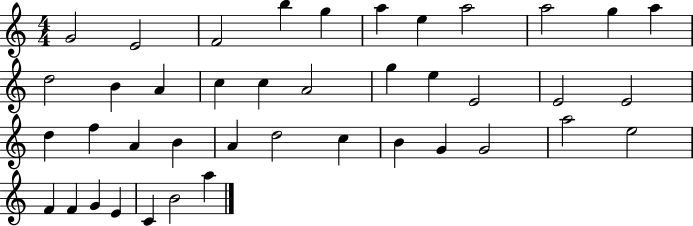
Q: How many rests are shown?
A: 0